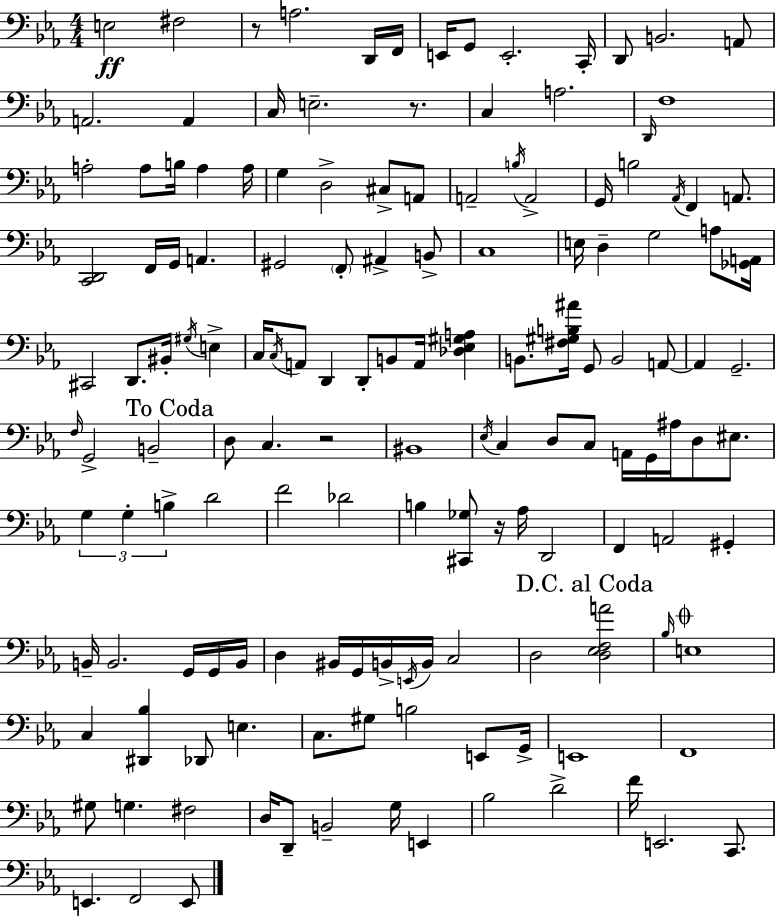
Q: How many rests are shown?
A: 4